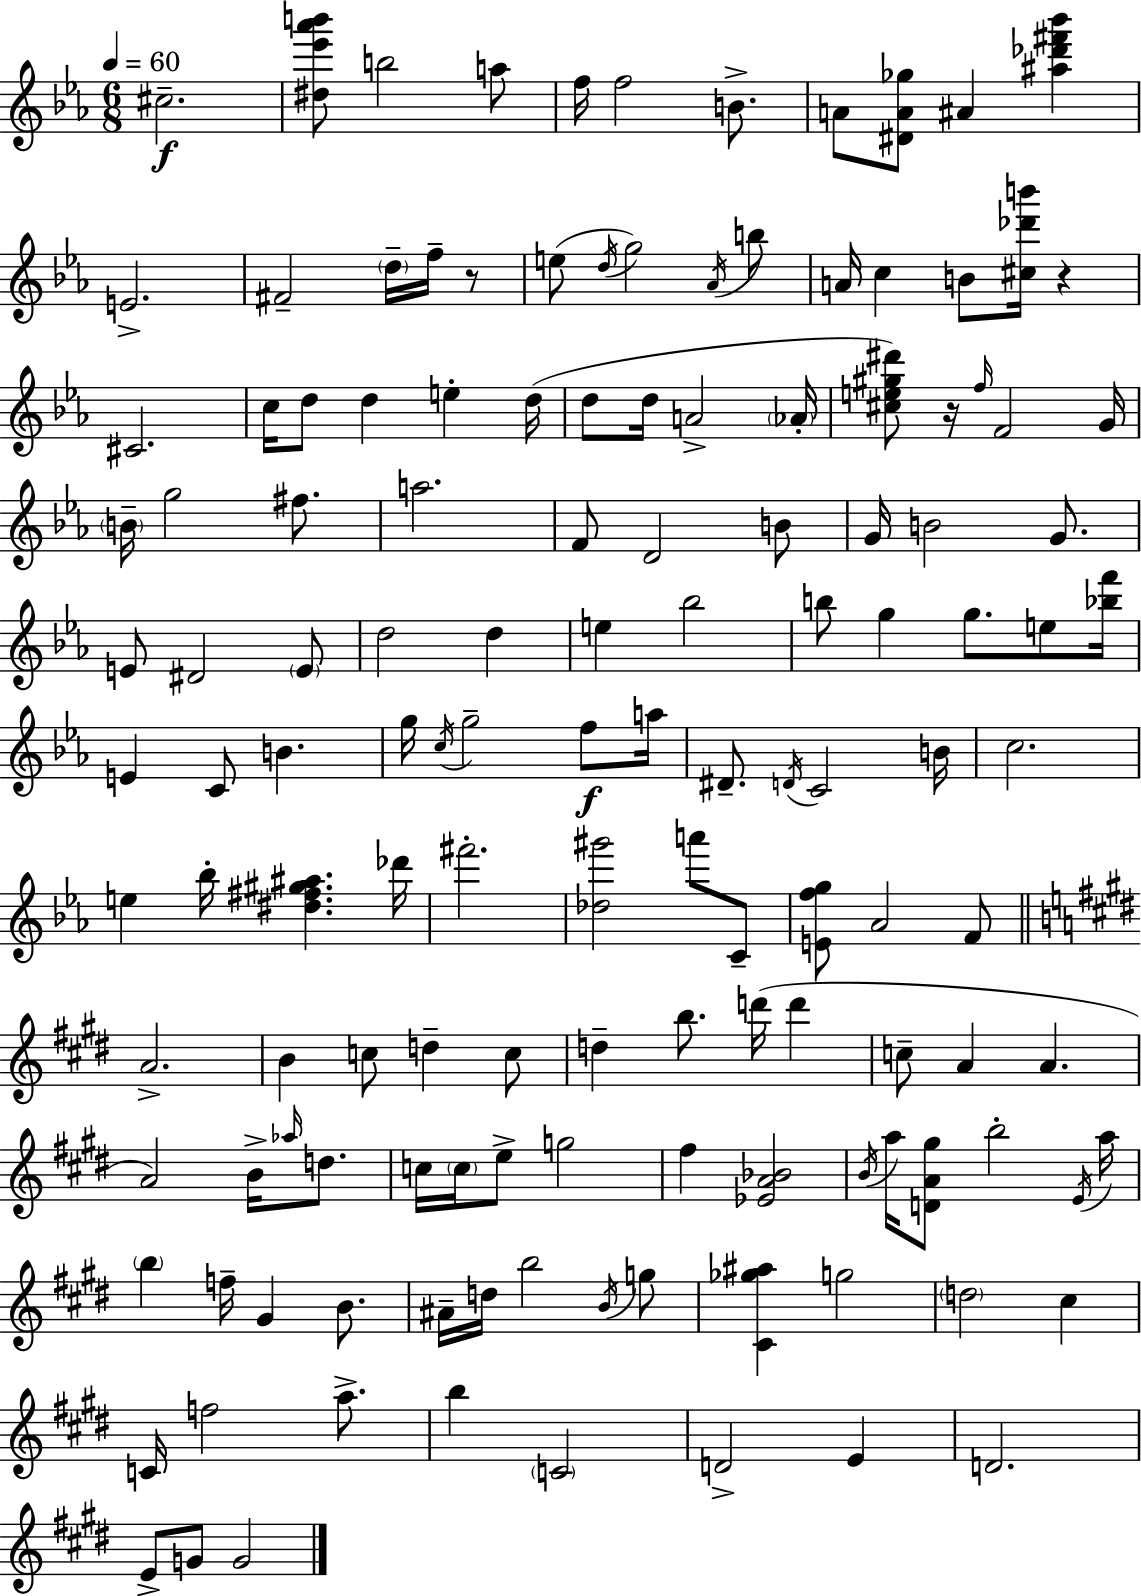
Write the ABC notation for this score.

X:1
T:
M:6/8
L:1/8
Q:1/4=60
K:Eb
!f!!tenuto!^c6 | [^de'a'=b'] =b4 =a | f/2 f4 !accent!=B3/2 | =A [^D=A_g] ^A2 [^a_d'^f'b']2 |
!accent!=E6 | !tenuto!^F4 !tenuto!d/2 !tenuto!=f/2 z | (=e {/d/2} g4) {/A/2} =b | =A/2 c2 =B [^c_d'=b']/2 z2 |
^C6 | c/2 d d2 .=e2 (d/2 | d d/2 !accent!=A4 ._A/2 | [^c=e^g^d']) z/2 {f/2} F4 =G/2 |
!tenuto!=B/2 g4 ^f3/2 | =a6 | F D4 =B | G/2 =B4 G3/2 |
=E ^D4 =E | d4 d2 | =e2 b4 | =b g2 g3/2 =e [_bf']/2 |
=E2 C =B3 | g/2 {/c/2} !tenuto!g4 !f!f =a/2 | !tenuto!^D3/2 {/=D/2} C4 =B/2 | c6 |
=e2 .b/2 [^d^f^g^a]3 _d'/2 | .^f'6 | [_d^g']4 =a' !tenuto!C | [=Efg] A4 F ||
K:E
!accent!A6 | B2 =c !tenuto!=d2 =c | !tenuto!=d2 b3/2 (=d'/2 =d'2 | !tenuto!=c A2 A3 |
A4) !accent!B/2 {_a/2} =d3/2 | =c/2 =c/2 !accent!e =g4 | f2 [_EA_B]4 | {/B/2} a/2 [=DAg] .b4 {/E/2} a/2 |
b2 !tenuto!=f/2 G2 B3/2 | !tenuto!^A/2 =d/2 b4 {/B/2} =g | [C_g^a]2 =g4 | =d4 c2 |
=C/2 =f4 !accent!a3/2 | b2 =C4 | !accent!=D4 E2 | =D6 |
!accent!E =G =G4 |]